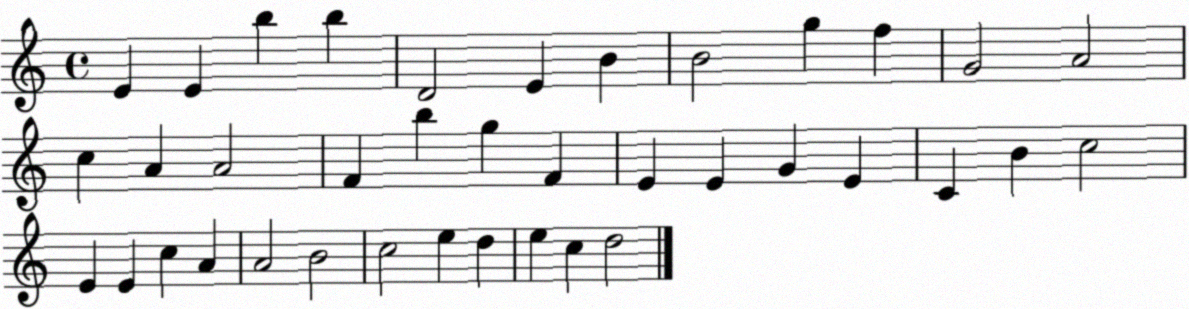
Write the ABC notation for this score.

X:1
T:
M:C
L:1/8
K:C
E2 E2 b2 b2 | D4 E2 B2 | B4 g2 f2 | G4 A4 |
c2 A2 A4 | F2 b2 g2 F2 | E2 E2 G2 E2 | C2 B2 c4 |
E2 E2 c2 A2 | A4 B4 | c4 e2 d2 | e2 c2 d4 |]